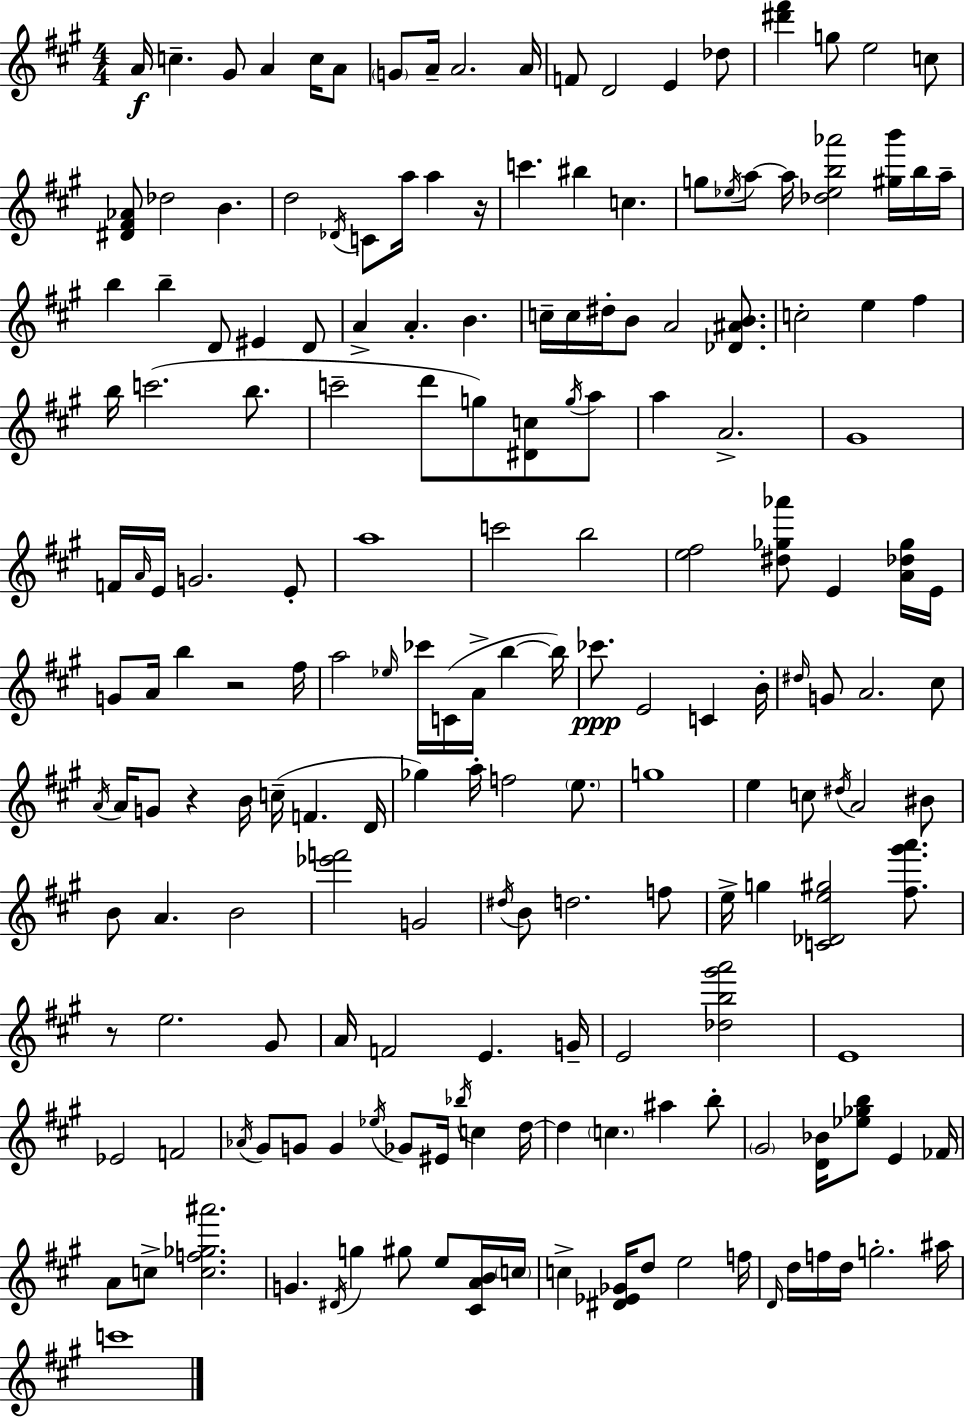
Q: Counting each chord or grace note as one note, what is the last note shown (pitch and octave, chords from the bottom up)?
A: C6